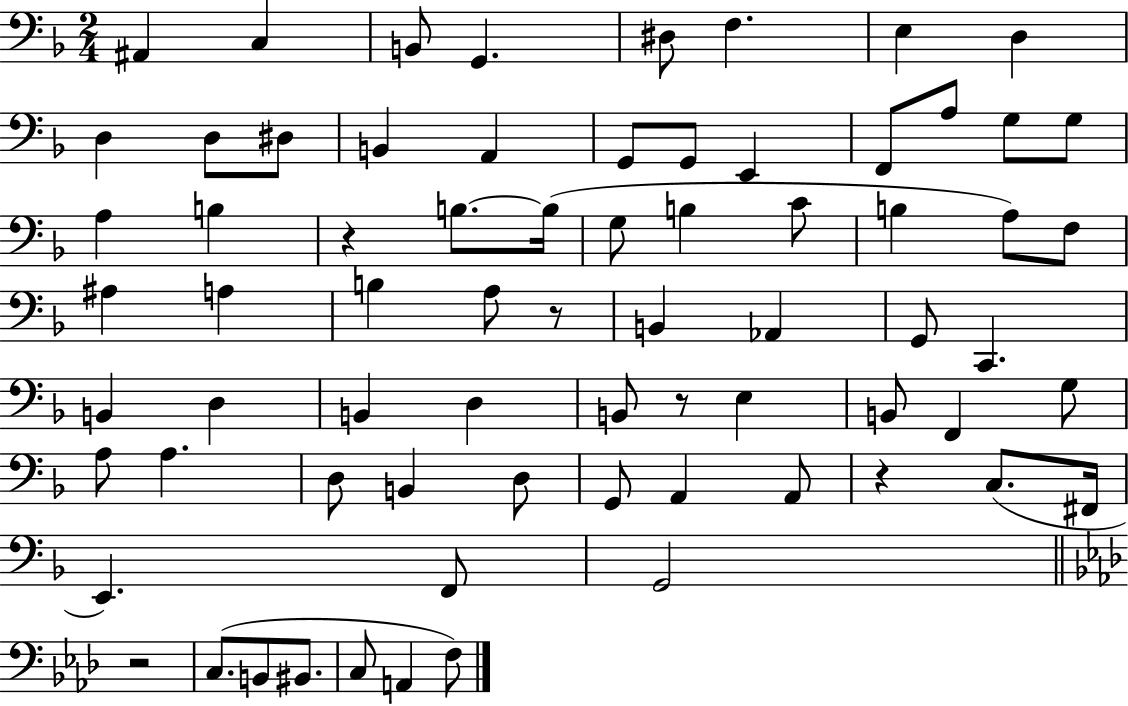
X:1
T:
M:2/4
L:1/8
K:F clef=bass
^A,,2 C,2 | =B,, G,,3 | ^D, F,3 | E,2 D,2 |
D,2 D, ^D, | =B,,2 A,,2 | G,, G,, E,,2 | F,, A, G, G, |
A,2 =B,2 | z2 =B,3/2- (=B,/2 | G, =B,2 C | =B,2 A,) F, |
^A,2 =A,2 | =B,2 A, z | =B,,2 _A,,2 | G,, C,,3 |
=B,,2 D,2 | =B,,2 D,2 | =B,, z E,2 | =B,, F,,2 G, |
A, A,3 | D, =B,,2 D, | G,, A,,2 A,, | z2 (C,3/2 ^F,,/2 |
E,,3) F,, | G,,4 ||
K:Ab clef=bass
z4 | (C,3/2 =B,, ^B,,3/2 | C, =A,,2 F,) |]